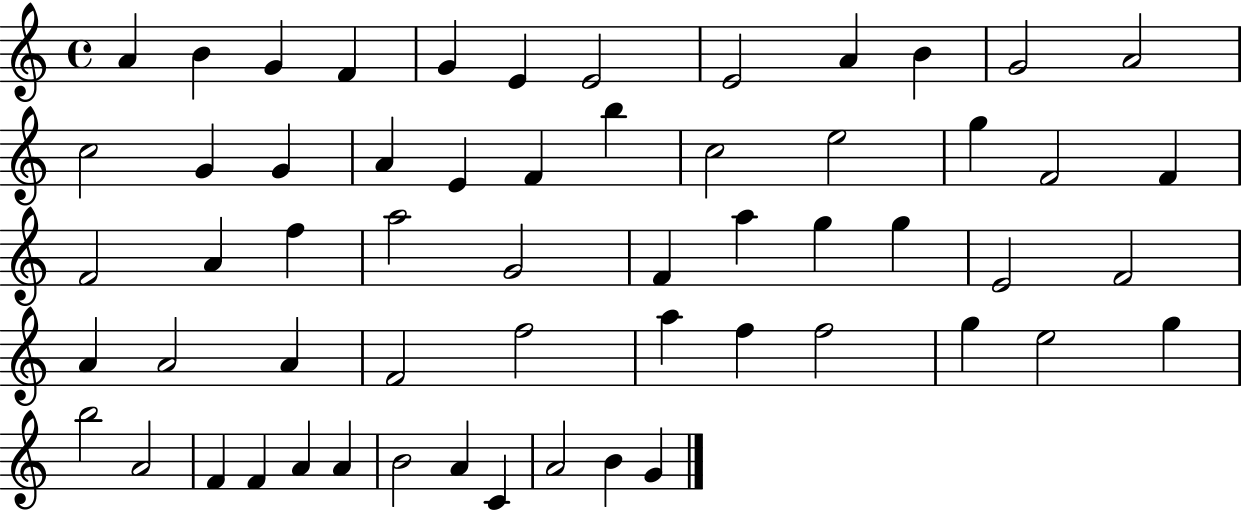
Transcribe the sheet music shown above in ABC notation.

X:1
T:
M:C
L:1/8
K:C
A2 B2 G2 F2 | G2 E2 E4 | E4 A2 B2 | G4 A4 |
c4 G2 G2 | A2 E2 F2 b2 | c4 e4 | g2 F4 F2 |
F4 A2 f2 | a4 G4 | F2 a2 g2 g2 | E4 F4 |
A2 A4 A2 | F4 f4 | a2 f2 f4 | g2 e4 g2 |
b4 A4 | F2 F2 A2 A2 | B4 A2 C2 | A4 B2 G2 |]